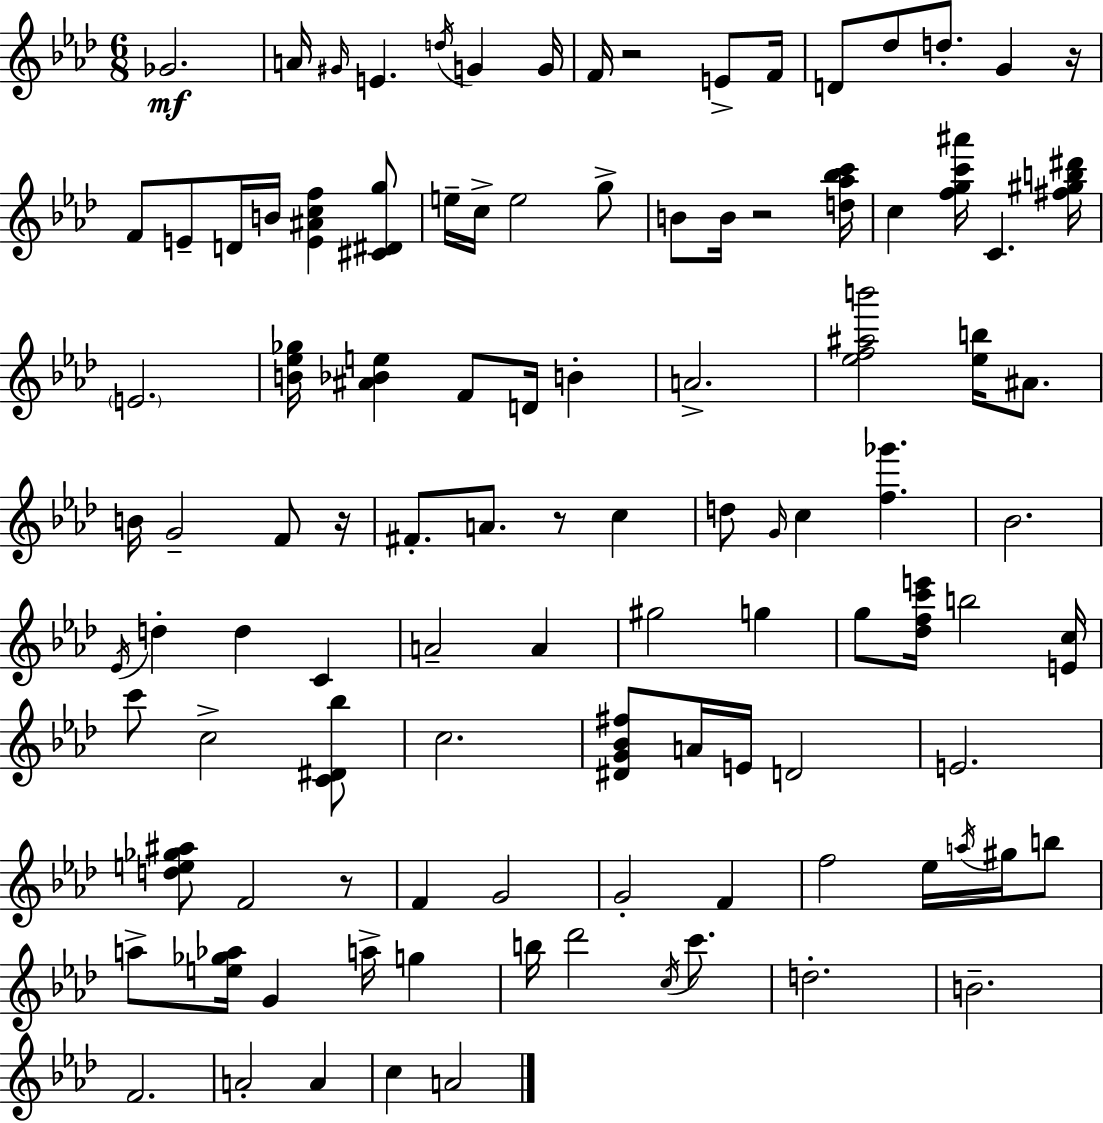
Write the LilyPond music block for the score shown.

{
  \clef treble
  \numericTimeSignature
  \time 6/8
  \key f \minor
  ges'2.\mf | a'16 \grace { gis'16 } e'4. \acciaccatura { d''16 } g'4 g'16 | f'16 r2 e'8-> f'16 | d'8 des''8 d''8.-. g'4 r16 | \break f'8 e'8-- d'16 b'16 <e' ais' c'' f''>4 <cis' dis' g''>8 | e''16-- c''16-> e''2 g''8-> | b'8 b'16 r2 <d'' aes'' bes'' c'''>16 | c''4 <f'' g'' c''' ais'''>16 c'4. <fis'' gis'' b'' dis'''>16 | \break \parenthesize e'2. | <b' ees'' ges''>16 <ais' bes' e''>4 f'8 d'16 b'4-. | a'2.-> | <ees'' f'' ais'' b'''>2 <ees'' b''>16 ais'8. | \break b'16 g'2-- f'8 r16 | fis'8.-. a'8. r8 c''4 | d''8 \grace { g'16 } c''4 <f'' ges'''>4. | bes'2. | \break \acciaccatura { ees'16 } d''4-. d''4 c'4 | a'2-- a'4 | gis''2 g''4 | g''8 <des'' f'' c''' e'''>16 b''2 <e' c''>16 | \break c'''8 c''2-> <c' dis' bes''>8 | c''2. | <dis' g' bes' fis''>8 a'16 e'16 d'2 | e'2. | \break <d'' e'' ges'' ais''>8 f'2 r8 | f'4 g'2 | g'2-. f'4 | f''2 ees''16 \acciaccatura { a''16 } gis''16 b''8 | \break a''8-> <e'' ges'' aes''>16 g'4 a''16-> g''4 | b''16 des'''2 \acciaccatura { c''16 } c'''8. | d''2.-. | b'2.-- | \break f'2. | a'2-. a'4 | c''4 a'2 | \bar "|."
}